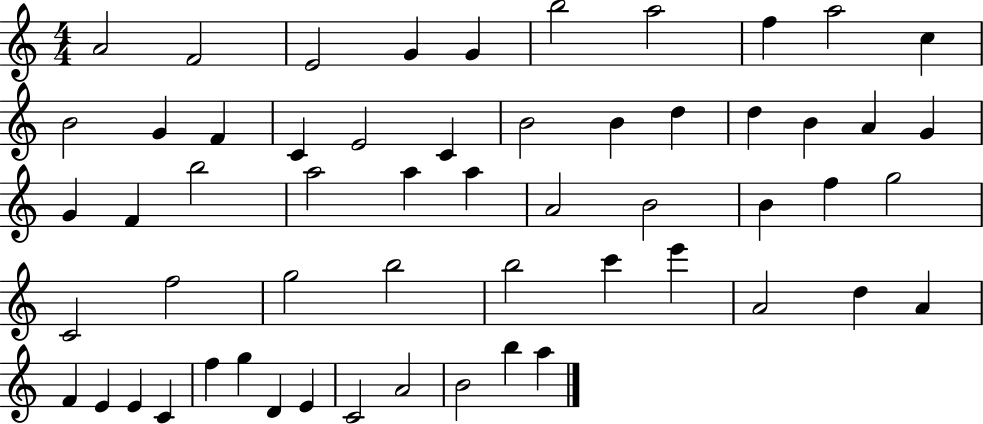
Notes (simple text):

A4/h F4/h E4/h G4/q G4/q B5/h A5/h F5/q A5/h C5/q B4/h G4/q F4/q C4/q E4/h C4/q B4/h B4/q D5/q D5/q B4/q A4/q G4/q G4/q F4/q B5/h A5/h A5/q A5/q A4/h B4/h B4/q F5/q G5/h C4/h F5/h G5/h B5/h B5/h C6/q E6/q A4/h D5/q A4/q F4/q E4/q E4/q C4/q F5/q G5/q D4/q E4/q C4/h A4/h B4/h B5/q A5/q